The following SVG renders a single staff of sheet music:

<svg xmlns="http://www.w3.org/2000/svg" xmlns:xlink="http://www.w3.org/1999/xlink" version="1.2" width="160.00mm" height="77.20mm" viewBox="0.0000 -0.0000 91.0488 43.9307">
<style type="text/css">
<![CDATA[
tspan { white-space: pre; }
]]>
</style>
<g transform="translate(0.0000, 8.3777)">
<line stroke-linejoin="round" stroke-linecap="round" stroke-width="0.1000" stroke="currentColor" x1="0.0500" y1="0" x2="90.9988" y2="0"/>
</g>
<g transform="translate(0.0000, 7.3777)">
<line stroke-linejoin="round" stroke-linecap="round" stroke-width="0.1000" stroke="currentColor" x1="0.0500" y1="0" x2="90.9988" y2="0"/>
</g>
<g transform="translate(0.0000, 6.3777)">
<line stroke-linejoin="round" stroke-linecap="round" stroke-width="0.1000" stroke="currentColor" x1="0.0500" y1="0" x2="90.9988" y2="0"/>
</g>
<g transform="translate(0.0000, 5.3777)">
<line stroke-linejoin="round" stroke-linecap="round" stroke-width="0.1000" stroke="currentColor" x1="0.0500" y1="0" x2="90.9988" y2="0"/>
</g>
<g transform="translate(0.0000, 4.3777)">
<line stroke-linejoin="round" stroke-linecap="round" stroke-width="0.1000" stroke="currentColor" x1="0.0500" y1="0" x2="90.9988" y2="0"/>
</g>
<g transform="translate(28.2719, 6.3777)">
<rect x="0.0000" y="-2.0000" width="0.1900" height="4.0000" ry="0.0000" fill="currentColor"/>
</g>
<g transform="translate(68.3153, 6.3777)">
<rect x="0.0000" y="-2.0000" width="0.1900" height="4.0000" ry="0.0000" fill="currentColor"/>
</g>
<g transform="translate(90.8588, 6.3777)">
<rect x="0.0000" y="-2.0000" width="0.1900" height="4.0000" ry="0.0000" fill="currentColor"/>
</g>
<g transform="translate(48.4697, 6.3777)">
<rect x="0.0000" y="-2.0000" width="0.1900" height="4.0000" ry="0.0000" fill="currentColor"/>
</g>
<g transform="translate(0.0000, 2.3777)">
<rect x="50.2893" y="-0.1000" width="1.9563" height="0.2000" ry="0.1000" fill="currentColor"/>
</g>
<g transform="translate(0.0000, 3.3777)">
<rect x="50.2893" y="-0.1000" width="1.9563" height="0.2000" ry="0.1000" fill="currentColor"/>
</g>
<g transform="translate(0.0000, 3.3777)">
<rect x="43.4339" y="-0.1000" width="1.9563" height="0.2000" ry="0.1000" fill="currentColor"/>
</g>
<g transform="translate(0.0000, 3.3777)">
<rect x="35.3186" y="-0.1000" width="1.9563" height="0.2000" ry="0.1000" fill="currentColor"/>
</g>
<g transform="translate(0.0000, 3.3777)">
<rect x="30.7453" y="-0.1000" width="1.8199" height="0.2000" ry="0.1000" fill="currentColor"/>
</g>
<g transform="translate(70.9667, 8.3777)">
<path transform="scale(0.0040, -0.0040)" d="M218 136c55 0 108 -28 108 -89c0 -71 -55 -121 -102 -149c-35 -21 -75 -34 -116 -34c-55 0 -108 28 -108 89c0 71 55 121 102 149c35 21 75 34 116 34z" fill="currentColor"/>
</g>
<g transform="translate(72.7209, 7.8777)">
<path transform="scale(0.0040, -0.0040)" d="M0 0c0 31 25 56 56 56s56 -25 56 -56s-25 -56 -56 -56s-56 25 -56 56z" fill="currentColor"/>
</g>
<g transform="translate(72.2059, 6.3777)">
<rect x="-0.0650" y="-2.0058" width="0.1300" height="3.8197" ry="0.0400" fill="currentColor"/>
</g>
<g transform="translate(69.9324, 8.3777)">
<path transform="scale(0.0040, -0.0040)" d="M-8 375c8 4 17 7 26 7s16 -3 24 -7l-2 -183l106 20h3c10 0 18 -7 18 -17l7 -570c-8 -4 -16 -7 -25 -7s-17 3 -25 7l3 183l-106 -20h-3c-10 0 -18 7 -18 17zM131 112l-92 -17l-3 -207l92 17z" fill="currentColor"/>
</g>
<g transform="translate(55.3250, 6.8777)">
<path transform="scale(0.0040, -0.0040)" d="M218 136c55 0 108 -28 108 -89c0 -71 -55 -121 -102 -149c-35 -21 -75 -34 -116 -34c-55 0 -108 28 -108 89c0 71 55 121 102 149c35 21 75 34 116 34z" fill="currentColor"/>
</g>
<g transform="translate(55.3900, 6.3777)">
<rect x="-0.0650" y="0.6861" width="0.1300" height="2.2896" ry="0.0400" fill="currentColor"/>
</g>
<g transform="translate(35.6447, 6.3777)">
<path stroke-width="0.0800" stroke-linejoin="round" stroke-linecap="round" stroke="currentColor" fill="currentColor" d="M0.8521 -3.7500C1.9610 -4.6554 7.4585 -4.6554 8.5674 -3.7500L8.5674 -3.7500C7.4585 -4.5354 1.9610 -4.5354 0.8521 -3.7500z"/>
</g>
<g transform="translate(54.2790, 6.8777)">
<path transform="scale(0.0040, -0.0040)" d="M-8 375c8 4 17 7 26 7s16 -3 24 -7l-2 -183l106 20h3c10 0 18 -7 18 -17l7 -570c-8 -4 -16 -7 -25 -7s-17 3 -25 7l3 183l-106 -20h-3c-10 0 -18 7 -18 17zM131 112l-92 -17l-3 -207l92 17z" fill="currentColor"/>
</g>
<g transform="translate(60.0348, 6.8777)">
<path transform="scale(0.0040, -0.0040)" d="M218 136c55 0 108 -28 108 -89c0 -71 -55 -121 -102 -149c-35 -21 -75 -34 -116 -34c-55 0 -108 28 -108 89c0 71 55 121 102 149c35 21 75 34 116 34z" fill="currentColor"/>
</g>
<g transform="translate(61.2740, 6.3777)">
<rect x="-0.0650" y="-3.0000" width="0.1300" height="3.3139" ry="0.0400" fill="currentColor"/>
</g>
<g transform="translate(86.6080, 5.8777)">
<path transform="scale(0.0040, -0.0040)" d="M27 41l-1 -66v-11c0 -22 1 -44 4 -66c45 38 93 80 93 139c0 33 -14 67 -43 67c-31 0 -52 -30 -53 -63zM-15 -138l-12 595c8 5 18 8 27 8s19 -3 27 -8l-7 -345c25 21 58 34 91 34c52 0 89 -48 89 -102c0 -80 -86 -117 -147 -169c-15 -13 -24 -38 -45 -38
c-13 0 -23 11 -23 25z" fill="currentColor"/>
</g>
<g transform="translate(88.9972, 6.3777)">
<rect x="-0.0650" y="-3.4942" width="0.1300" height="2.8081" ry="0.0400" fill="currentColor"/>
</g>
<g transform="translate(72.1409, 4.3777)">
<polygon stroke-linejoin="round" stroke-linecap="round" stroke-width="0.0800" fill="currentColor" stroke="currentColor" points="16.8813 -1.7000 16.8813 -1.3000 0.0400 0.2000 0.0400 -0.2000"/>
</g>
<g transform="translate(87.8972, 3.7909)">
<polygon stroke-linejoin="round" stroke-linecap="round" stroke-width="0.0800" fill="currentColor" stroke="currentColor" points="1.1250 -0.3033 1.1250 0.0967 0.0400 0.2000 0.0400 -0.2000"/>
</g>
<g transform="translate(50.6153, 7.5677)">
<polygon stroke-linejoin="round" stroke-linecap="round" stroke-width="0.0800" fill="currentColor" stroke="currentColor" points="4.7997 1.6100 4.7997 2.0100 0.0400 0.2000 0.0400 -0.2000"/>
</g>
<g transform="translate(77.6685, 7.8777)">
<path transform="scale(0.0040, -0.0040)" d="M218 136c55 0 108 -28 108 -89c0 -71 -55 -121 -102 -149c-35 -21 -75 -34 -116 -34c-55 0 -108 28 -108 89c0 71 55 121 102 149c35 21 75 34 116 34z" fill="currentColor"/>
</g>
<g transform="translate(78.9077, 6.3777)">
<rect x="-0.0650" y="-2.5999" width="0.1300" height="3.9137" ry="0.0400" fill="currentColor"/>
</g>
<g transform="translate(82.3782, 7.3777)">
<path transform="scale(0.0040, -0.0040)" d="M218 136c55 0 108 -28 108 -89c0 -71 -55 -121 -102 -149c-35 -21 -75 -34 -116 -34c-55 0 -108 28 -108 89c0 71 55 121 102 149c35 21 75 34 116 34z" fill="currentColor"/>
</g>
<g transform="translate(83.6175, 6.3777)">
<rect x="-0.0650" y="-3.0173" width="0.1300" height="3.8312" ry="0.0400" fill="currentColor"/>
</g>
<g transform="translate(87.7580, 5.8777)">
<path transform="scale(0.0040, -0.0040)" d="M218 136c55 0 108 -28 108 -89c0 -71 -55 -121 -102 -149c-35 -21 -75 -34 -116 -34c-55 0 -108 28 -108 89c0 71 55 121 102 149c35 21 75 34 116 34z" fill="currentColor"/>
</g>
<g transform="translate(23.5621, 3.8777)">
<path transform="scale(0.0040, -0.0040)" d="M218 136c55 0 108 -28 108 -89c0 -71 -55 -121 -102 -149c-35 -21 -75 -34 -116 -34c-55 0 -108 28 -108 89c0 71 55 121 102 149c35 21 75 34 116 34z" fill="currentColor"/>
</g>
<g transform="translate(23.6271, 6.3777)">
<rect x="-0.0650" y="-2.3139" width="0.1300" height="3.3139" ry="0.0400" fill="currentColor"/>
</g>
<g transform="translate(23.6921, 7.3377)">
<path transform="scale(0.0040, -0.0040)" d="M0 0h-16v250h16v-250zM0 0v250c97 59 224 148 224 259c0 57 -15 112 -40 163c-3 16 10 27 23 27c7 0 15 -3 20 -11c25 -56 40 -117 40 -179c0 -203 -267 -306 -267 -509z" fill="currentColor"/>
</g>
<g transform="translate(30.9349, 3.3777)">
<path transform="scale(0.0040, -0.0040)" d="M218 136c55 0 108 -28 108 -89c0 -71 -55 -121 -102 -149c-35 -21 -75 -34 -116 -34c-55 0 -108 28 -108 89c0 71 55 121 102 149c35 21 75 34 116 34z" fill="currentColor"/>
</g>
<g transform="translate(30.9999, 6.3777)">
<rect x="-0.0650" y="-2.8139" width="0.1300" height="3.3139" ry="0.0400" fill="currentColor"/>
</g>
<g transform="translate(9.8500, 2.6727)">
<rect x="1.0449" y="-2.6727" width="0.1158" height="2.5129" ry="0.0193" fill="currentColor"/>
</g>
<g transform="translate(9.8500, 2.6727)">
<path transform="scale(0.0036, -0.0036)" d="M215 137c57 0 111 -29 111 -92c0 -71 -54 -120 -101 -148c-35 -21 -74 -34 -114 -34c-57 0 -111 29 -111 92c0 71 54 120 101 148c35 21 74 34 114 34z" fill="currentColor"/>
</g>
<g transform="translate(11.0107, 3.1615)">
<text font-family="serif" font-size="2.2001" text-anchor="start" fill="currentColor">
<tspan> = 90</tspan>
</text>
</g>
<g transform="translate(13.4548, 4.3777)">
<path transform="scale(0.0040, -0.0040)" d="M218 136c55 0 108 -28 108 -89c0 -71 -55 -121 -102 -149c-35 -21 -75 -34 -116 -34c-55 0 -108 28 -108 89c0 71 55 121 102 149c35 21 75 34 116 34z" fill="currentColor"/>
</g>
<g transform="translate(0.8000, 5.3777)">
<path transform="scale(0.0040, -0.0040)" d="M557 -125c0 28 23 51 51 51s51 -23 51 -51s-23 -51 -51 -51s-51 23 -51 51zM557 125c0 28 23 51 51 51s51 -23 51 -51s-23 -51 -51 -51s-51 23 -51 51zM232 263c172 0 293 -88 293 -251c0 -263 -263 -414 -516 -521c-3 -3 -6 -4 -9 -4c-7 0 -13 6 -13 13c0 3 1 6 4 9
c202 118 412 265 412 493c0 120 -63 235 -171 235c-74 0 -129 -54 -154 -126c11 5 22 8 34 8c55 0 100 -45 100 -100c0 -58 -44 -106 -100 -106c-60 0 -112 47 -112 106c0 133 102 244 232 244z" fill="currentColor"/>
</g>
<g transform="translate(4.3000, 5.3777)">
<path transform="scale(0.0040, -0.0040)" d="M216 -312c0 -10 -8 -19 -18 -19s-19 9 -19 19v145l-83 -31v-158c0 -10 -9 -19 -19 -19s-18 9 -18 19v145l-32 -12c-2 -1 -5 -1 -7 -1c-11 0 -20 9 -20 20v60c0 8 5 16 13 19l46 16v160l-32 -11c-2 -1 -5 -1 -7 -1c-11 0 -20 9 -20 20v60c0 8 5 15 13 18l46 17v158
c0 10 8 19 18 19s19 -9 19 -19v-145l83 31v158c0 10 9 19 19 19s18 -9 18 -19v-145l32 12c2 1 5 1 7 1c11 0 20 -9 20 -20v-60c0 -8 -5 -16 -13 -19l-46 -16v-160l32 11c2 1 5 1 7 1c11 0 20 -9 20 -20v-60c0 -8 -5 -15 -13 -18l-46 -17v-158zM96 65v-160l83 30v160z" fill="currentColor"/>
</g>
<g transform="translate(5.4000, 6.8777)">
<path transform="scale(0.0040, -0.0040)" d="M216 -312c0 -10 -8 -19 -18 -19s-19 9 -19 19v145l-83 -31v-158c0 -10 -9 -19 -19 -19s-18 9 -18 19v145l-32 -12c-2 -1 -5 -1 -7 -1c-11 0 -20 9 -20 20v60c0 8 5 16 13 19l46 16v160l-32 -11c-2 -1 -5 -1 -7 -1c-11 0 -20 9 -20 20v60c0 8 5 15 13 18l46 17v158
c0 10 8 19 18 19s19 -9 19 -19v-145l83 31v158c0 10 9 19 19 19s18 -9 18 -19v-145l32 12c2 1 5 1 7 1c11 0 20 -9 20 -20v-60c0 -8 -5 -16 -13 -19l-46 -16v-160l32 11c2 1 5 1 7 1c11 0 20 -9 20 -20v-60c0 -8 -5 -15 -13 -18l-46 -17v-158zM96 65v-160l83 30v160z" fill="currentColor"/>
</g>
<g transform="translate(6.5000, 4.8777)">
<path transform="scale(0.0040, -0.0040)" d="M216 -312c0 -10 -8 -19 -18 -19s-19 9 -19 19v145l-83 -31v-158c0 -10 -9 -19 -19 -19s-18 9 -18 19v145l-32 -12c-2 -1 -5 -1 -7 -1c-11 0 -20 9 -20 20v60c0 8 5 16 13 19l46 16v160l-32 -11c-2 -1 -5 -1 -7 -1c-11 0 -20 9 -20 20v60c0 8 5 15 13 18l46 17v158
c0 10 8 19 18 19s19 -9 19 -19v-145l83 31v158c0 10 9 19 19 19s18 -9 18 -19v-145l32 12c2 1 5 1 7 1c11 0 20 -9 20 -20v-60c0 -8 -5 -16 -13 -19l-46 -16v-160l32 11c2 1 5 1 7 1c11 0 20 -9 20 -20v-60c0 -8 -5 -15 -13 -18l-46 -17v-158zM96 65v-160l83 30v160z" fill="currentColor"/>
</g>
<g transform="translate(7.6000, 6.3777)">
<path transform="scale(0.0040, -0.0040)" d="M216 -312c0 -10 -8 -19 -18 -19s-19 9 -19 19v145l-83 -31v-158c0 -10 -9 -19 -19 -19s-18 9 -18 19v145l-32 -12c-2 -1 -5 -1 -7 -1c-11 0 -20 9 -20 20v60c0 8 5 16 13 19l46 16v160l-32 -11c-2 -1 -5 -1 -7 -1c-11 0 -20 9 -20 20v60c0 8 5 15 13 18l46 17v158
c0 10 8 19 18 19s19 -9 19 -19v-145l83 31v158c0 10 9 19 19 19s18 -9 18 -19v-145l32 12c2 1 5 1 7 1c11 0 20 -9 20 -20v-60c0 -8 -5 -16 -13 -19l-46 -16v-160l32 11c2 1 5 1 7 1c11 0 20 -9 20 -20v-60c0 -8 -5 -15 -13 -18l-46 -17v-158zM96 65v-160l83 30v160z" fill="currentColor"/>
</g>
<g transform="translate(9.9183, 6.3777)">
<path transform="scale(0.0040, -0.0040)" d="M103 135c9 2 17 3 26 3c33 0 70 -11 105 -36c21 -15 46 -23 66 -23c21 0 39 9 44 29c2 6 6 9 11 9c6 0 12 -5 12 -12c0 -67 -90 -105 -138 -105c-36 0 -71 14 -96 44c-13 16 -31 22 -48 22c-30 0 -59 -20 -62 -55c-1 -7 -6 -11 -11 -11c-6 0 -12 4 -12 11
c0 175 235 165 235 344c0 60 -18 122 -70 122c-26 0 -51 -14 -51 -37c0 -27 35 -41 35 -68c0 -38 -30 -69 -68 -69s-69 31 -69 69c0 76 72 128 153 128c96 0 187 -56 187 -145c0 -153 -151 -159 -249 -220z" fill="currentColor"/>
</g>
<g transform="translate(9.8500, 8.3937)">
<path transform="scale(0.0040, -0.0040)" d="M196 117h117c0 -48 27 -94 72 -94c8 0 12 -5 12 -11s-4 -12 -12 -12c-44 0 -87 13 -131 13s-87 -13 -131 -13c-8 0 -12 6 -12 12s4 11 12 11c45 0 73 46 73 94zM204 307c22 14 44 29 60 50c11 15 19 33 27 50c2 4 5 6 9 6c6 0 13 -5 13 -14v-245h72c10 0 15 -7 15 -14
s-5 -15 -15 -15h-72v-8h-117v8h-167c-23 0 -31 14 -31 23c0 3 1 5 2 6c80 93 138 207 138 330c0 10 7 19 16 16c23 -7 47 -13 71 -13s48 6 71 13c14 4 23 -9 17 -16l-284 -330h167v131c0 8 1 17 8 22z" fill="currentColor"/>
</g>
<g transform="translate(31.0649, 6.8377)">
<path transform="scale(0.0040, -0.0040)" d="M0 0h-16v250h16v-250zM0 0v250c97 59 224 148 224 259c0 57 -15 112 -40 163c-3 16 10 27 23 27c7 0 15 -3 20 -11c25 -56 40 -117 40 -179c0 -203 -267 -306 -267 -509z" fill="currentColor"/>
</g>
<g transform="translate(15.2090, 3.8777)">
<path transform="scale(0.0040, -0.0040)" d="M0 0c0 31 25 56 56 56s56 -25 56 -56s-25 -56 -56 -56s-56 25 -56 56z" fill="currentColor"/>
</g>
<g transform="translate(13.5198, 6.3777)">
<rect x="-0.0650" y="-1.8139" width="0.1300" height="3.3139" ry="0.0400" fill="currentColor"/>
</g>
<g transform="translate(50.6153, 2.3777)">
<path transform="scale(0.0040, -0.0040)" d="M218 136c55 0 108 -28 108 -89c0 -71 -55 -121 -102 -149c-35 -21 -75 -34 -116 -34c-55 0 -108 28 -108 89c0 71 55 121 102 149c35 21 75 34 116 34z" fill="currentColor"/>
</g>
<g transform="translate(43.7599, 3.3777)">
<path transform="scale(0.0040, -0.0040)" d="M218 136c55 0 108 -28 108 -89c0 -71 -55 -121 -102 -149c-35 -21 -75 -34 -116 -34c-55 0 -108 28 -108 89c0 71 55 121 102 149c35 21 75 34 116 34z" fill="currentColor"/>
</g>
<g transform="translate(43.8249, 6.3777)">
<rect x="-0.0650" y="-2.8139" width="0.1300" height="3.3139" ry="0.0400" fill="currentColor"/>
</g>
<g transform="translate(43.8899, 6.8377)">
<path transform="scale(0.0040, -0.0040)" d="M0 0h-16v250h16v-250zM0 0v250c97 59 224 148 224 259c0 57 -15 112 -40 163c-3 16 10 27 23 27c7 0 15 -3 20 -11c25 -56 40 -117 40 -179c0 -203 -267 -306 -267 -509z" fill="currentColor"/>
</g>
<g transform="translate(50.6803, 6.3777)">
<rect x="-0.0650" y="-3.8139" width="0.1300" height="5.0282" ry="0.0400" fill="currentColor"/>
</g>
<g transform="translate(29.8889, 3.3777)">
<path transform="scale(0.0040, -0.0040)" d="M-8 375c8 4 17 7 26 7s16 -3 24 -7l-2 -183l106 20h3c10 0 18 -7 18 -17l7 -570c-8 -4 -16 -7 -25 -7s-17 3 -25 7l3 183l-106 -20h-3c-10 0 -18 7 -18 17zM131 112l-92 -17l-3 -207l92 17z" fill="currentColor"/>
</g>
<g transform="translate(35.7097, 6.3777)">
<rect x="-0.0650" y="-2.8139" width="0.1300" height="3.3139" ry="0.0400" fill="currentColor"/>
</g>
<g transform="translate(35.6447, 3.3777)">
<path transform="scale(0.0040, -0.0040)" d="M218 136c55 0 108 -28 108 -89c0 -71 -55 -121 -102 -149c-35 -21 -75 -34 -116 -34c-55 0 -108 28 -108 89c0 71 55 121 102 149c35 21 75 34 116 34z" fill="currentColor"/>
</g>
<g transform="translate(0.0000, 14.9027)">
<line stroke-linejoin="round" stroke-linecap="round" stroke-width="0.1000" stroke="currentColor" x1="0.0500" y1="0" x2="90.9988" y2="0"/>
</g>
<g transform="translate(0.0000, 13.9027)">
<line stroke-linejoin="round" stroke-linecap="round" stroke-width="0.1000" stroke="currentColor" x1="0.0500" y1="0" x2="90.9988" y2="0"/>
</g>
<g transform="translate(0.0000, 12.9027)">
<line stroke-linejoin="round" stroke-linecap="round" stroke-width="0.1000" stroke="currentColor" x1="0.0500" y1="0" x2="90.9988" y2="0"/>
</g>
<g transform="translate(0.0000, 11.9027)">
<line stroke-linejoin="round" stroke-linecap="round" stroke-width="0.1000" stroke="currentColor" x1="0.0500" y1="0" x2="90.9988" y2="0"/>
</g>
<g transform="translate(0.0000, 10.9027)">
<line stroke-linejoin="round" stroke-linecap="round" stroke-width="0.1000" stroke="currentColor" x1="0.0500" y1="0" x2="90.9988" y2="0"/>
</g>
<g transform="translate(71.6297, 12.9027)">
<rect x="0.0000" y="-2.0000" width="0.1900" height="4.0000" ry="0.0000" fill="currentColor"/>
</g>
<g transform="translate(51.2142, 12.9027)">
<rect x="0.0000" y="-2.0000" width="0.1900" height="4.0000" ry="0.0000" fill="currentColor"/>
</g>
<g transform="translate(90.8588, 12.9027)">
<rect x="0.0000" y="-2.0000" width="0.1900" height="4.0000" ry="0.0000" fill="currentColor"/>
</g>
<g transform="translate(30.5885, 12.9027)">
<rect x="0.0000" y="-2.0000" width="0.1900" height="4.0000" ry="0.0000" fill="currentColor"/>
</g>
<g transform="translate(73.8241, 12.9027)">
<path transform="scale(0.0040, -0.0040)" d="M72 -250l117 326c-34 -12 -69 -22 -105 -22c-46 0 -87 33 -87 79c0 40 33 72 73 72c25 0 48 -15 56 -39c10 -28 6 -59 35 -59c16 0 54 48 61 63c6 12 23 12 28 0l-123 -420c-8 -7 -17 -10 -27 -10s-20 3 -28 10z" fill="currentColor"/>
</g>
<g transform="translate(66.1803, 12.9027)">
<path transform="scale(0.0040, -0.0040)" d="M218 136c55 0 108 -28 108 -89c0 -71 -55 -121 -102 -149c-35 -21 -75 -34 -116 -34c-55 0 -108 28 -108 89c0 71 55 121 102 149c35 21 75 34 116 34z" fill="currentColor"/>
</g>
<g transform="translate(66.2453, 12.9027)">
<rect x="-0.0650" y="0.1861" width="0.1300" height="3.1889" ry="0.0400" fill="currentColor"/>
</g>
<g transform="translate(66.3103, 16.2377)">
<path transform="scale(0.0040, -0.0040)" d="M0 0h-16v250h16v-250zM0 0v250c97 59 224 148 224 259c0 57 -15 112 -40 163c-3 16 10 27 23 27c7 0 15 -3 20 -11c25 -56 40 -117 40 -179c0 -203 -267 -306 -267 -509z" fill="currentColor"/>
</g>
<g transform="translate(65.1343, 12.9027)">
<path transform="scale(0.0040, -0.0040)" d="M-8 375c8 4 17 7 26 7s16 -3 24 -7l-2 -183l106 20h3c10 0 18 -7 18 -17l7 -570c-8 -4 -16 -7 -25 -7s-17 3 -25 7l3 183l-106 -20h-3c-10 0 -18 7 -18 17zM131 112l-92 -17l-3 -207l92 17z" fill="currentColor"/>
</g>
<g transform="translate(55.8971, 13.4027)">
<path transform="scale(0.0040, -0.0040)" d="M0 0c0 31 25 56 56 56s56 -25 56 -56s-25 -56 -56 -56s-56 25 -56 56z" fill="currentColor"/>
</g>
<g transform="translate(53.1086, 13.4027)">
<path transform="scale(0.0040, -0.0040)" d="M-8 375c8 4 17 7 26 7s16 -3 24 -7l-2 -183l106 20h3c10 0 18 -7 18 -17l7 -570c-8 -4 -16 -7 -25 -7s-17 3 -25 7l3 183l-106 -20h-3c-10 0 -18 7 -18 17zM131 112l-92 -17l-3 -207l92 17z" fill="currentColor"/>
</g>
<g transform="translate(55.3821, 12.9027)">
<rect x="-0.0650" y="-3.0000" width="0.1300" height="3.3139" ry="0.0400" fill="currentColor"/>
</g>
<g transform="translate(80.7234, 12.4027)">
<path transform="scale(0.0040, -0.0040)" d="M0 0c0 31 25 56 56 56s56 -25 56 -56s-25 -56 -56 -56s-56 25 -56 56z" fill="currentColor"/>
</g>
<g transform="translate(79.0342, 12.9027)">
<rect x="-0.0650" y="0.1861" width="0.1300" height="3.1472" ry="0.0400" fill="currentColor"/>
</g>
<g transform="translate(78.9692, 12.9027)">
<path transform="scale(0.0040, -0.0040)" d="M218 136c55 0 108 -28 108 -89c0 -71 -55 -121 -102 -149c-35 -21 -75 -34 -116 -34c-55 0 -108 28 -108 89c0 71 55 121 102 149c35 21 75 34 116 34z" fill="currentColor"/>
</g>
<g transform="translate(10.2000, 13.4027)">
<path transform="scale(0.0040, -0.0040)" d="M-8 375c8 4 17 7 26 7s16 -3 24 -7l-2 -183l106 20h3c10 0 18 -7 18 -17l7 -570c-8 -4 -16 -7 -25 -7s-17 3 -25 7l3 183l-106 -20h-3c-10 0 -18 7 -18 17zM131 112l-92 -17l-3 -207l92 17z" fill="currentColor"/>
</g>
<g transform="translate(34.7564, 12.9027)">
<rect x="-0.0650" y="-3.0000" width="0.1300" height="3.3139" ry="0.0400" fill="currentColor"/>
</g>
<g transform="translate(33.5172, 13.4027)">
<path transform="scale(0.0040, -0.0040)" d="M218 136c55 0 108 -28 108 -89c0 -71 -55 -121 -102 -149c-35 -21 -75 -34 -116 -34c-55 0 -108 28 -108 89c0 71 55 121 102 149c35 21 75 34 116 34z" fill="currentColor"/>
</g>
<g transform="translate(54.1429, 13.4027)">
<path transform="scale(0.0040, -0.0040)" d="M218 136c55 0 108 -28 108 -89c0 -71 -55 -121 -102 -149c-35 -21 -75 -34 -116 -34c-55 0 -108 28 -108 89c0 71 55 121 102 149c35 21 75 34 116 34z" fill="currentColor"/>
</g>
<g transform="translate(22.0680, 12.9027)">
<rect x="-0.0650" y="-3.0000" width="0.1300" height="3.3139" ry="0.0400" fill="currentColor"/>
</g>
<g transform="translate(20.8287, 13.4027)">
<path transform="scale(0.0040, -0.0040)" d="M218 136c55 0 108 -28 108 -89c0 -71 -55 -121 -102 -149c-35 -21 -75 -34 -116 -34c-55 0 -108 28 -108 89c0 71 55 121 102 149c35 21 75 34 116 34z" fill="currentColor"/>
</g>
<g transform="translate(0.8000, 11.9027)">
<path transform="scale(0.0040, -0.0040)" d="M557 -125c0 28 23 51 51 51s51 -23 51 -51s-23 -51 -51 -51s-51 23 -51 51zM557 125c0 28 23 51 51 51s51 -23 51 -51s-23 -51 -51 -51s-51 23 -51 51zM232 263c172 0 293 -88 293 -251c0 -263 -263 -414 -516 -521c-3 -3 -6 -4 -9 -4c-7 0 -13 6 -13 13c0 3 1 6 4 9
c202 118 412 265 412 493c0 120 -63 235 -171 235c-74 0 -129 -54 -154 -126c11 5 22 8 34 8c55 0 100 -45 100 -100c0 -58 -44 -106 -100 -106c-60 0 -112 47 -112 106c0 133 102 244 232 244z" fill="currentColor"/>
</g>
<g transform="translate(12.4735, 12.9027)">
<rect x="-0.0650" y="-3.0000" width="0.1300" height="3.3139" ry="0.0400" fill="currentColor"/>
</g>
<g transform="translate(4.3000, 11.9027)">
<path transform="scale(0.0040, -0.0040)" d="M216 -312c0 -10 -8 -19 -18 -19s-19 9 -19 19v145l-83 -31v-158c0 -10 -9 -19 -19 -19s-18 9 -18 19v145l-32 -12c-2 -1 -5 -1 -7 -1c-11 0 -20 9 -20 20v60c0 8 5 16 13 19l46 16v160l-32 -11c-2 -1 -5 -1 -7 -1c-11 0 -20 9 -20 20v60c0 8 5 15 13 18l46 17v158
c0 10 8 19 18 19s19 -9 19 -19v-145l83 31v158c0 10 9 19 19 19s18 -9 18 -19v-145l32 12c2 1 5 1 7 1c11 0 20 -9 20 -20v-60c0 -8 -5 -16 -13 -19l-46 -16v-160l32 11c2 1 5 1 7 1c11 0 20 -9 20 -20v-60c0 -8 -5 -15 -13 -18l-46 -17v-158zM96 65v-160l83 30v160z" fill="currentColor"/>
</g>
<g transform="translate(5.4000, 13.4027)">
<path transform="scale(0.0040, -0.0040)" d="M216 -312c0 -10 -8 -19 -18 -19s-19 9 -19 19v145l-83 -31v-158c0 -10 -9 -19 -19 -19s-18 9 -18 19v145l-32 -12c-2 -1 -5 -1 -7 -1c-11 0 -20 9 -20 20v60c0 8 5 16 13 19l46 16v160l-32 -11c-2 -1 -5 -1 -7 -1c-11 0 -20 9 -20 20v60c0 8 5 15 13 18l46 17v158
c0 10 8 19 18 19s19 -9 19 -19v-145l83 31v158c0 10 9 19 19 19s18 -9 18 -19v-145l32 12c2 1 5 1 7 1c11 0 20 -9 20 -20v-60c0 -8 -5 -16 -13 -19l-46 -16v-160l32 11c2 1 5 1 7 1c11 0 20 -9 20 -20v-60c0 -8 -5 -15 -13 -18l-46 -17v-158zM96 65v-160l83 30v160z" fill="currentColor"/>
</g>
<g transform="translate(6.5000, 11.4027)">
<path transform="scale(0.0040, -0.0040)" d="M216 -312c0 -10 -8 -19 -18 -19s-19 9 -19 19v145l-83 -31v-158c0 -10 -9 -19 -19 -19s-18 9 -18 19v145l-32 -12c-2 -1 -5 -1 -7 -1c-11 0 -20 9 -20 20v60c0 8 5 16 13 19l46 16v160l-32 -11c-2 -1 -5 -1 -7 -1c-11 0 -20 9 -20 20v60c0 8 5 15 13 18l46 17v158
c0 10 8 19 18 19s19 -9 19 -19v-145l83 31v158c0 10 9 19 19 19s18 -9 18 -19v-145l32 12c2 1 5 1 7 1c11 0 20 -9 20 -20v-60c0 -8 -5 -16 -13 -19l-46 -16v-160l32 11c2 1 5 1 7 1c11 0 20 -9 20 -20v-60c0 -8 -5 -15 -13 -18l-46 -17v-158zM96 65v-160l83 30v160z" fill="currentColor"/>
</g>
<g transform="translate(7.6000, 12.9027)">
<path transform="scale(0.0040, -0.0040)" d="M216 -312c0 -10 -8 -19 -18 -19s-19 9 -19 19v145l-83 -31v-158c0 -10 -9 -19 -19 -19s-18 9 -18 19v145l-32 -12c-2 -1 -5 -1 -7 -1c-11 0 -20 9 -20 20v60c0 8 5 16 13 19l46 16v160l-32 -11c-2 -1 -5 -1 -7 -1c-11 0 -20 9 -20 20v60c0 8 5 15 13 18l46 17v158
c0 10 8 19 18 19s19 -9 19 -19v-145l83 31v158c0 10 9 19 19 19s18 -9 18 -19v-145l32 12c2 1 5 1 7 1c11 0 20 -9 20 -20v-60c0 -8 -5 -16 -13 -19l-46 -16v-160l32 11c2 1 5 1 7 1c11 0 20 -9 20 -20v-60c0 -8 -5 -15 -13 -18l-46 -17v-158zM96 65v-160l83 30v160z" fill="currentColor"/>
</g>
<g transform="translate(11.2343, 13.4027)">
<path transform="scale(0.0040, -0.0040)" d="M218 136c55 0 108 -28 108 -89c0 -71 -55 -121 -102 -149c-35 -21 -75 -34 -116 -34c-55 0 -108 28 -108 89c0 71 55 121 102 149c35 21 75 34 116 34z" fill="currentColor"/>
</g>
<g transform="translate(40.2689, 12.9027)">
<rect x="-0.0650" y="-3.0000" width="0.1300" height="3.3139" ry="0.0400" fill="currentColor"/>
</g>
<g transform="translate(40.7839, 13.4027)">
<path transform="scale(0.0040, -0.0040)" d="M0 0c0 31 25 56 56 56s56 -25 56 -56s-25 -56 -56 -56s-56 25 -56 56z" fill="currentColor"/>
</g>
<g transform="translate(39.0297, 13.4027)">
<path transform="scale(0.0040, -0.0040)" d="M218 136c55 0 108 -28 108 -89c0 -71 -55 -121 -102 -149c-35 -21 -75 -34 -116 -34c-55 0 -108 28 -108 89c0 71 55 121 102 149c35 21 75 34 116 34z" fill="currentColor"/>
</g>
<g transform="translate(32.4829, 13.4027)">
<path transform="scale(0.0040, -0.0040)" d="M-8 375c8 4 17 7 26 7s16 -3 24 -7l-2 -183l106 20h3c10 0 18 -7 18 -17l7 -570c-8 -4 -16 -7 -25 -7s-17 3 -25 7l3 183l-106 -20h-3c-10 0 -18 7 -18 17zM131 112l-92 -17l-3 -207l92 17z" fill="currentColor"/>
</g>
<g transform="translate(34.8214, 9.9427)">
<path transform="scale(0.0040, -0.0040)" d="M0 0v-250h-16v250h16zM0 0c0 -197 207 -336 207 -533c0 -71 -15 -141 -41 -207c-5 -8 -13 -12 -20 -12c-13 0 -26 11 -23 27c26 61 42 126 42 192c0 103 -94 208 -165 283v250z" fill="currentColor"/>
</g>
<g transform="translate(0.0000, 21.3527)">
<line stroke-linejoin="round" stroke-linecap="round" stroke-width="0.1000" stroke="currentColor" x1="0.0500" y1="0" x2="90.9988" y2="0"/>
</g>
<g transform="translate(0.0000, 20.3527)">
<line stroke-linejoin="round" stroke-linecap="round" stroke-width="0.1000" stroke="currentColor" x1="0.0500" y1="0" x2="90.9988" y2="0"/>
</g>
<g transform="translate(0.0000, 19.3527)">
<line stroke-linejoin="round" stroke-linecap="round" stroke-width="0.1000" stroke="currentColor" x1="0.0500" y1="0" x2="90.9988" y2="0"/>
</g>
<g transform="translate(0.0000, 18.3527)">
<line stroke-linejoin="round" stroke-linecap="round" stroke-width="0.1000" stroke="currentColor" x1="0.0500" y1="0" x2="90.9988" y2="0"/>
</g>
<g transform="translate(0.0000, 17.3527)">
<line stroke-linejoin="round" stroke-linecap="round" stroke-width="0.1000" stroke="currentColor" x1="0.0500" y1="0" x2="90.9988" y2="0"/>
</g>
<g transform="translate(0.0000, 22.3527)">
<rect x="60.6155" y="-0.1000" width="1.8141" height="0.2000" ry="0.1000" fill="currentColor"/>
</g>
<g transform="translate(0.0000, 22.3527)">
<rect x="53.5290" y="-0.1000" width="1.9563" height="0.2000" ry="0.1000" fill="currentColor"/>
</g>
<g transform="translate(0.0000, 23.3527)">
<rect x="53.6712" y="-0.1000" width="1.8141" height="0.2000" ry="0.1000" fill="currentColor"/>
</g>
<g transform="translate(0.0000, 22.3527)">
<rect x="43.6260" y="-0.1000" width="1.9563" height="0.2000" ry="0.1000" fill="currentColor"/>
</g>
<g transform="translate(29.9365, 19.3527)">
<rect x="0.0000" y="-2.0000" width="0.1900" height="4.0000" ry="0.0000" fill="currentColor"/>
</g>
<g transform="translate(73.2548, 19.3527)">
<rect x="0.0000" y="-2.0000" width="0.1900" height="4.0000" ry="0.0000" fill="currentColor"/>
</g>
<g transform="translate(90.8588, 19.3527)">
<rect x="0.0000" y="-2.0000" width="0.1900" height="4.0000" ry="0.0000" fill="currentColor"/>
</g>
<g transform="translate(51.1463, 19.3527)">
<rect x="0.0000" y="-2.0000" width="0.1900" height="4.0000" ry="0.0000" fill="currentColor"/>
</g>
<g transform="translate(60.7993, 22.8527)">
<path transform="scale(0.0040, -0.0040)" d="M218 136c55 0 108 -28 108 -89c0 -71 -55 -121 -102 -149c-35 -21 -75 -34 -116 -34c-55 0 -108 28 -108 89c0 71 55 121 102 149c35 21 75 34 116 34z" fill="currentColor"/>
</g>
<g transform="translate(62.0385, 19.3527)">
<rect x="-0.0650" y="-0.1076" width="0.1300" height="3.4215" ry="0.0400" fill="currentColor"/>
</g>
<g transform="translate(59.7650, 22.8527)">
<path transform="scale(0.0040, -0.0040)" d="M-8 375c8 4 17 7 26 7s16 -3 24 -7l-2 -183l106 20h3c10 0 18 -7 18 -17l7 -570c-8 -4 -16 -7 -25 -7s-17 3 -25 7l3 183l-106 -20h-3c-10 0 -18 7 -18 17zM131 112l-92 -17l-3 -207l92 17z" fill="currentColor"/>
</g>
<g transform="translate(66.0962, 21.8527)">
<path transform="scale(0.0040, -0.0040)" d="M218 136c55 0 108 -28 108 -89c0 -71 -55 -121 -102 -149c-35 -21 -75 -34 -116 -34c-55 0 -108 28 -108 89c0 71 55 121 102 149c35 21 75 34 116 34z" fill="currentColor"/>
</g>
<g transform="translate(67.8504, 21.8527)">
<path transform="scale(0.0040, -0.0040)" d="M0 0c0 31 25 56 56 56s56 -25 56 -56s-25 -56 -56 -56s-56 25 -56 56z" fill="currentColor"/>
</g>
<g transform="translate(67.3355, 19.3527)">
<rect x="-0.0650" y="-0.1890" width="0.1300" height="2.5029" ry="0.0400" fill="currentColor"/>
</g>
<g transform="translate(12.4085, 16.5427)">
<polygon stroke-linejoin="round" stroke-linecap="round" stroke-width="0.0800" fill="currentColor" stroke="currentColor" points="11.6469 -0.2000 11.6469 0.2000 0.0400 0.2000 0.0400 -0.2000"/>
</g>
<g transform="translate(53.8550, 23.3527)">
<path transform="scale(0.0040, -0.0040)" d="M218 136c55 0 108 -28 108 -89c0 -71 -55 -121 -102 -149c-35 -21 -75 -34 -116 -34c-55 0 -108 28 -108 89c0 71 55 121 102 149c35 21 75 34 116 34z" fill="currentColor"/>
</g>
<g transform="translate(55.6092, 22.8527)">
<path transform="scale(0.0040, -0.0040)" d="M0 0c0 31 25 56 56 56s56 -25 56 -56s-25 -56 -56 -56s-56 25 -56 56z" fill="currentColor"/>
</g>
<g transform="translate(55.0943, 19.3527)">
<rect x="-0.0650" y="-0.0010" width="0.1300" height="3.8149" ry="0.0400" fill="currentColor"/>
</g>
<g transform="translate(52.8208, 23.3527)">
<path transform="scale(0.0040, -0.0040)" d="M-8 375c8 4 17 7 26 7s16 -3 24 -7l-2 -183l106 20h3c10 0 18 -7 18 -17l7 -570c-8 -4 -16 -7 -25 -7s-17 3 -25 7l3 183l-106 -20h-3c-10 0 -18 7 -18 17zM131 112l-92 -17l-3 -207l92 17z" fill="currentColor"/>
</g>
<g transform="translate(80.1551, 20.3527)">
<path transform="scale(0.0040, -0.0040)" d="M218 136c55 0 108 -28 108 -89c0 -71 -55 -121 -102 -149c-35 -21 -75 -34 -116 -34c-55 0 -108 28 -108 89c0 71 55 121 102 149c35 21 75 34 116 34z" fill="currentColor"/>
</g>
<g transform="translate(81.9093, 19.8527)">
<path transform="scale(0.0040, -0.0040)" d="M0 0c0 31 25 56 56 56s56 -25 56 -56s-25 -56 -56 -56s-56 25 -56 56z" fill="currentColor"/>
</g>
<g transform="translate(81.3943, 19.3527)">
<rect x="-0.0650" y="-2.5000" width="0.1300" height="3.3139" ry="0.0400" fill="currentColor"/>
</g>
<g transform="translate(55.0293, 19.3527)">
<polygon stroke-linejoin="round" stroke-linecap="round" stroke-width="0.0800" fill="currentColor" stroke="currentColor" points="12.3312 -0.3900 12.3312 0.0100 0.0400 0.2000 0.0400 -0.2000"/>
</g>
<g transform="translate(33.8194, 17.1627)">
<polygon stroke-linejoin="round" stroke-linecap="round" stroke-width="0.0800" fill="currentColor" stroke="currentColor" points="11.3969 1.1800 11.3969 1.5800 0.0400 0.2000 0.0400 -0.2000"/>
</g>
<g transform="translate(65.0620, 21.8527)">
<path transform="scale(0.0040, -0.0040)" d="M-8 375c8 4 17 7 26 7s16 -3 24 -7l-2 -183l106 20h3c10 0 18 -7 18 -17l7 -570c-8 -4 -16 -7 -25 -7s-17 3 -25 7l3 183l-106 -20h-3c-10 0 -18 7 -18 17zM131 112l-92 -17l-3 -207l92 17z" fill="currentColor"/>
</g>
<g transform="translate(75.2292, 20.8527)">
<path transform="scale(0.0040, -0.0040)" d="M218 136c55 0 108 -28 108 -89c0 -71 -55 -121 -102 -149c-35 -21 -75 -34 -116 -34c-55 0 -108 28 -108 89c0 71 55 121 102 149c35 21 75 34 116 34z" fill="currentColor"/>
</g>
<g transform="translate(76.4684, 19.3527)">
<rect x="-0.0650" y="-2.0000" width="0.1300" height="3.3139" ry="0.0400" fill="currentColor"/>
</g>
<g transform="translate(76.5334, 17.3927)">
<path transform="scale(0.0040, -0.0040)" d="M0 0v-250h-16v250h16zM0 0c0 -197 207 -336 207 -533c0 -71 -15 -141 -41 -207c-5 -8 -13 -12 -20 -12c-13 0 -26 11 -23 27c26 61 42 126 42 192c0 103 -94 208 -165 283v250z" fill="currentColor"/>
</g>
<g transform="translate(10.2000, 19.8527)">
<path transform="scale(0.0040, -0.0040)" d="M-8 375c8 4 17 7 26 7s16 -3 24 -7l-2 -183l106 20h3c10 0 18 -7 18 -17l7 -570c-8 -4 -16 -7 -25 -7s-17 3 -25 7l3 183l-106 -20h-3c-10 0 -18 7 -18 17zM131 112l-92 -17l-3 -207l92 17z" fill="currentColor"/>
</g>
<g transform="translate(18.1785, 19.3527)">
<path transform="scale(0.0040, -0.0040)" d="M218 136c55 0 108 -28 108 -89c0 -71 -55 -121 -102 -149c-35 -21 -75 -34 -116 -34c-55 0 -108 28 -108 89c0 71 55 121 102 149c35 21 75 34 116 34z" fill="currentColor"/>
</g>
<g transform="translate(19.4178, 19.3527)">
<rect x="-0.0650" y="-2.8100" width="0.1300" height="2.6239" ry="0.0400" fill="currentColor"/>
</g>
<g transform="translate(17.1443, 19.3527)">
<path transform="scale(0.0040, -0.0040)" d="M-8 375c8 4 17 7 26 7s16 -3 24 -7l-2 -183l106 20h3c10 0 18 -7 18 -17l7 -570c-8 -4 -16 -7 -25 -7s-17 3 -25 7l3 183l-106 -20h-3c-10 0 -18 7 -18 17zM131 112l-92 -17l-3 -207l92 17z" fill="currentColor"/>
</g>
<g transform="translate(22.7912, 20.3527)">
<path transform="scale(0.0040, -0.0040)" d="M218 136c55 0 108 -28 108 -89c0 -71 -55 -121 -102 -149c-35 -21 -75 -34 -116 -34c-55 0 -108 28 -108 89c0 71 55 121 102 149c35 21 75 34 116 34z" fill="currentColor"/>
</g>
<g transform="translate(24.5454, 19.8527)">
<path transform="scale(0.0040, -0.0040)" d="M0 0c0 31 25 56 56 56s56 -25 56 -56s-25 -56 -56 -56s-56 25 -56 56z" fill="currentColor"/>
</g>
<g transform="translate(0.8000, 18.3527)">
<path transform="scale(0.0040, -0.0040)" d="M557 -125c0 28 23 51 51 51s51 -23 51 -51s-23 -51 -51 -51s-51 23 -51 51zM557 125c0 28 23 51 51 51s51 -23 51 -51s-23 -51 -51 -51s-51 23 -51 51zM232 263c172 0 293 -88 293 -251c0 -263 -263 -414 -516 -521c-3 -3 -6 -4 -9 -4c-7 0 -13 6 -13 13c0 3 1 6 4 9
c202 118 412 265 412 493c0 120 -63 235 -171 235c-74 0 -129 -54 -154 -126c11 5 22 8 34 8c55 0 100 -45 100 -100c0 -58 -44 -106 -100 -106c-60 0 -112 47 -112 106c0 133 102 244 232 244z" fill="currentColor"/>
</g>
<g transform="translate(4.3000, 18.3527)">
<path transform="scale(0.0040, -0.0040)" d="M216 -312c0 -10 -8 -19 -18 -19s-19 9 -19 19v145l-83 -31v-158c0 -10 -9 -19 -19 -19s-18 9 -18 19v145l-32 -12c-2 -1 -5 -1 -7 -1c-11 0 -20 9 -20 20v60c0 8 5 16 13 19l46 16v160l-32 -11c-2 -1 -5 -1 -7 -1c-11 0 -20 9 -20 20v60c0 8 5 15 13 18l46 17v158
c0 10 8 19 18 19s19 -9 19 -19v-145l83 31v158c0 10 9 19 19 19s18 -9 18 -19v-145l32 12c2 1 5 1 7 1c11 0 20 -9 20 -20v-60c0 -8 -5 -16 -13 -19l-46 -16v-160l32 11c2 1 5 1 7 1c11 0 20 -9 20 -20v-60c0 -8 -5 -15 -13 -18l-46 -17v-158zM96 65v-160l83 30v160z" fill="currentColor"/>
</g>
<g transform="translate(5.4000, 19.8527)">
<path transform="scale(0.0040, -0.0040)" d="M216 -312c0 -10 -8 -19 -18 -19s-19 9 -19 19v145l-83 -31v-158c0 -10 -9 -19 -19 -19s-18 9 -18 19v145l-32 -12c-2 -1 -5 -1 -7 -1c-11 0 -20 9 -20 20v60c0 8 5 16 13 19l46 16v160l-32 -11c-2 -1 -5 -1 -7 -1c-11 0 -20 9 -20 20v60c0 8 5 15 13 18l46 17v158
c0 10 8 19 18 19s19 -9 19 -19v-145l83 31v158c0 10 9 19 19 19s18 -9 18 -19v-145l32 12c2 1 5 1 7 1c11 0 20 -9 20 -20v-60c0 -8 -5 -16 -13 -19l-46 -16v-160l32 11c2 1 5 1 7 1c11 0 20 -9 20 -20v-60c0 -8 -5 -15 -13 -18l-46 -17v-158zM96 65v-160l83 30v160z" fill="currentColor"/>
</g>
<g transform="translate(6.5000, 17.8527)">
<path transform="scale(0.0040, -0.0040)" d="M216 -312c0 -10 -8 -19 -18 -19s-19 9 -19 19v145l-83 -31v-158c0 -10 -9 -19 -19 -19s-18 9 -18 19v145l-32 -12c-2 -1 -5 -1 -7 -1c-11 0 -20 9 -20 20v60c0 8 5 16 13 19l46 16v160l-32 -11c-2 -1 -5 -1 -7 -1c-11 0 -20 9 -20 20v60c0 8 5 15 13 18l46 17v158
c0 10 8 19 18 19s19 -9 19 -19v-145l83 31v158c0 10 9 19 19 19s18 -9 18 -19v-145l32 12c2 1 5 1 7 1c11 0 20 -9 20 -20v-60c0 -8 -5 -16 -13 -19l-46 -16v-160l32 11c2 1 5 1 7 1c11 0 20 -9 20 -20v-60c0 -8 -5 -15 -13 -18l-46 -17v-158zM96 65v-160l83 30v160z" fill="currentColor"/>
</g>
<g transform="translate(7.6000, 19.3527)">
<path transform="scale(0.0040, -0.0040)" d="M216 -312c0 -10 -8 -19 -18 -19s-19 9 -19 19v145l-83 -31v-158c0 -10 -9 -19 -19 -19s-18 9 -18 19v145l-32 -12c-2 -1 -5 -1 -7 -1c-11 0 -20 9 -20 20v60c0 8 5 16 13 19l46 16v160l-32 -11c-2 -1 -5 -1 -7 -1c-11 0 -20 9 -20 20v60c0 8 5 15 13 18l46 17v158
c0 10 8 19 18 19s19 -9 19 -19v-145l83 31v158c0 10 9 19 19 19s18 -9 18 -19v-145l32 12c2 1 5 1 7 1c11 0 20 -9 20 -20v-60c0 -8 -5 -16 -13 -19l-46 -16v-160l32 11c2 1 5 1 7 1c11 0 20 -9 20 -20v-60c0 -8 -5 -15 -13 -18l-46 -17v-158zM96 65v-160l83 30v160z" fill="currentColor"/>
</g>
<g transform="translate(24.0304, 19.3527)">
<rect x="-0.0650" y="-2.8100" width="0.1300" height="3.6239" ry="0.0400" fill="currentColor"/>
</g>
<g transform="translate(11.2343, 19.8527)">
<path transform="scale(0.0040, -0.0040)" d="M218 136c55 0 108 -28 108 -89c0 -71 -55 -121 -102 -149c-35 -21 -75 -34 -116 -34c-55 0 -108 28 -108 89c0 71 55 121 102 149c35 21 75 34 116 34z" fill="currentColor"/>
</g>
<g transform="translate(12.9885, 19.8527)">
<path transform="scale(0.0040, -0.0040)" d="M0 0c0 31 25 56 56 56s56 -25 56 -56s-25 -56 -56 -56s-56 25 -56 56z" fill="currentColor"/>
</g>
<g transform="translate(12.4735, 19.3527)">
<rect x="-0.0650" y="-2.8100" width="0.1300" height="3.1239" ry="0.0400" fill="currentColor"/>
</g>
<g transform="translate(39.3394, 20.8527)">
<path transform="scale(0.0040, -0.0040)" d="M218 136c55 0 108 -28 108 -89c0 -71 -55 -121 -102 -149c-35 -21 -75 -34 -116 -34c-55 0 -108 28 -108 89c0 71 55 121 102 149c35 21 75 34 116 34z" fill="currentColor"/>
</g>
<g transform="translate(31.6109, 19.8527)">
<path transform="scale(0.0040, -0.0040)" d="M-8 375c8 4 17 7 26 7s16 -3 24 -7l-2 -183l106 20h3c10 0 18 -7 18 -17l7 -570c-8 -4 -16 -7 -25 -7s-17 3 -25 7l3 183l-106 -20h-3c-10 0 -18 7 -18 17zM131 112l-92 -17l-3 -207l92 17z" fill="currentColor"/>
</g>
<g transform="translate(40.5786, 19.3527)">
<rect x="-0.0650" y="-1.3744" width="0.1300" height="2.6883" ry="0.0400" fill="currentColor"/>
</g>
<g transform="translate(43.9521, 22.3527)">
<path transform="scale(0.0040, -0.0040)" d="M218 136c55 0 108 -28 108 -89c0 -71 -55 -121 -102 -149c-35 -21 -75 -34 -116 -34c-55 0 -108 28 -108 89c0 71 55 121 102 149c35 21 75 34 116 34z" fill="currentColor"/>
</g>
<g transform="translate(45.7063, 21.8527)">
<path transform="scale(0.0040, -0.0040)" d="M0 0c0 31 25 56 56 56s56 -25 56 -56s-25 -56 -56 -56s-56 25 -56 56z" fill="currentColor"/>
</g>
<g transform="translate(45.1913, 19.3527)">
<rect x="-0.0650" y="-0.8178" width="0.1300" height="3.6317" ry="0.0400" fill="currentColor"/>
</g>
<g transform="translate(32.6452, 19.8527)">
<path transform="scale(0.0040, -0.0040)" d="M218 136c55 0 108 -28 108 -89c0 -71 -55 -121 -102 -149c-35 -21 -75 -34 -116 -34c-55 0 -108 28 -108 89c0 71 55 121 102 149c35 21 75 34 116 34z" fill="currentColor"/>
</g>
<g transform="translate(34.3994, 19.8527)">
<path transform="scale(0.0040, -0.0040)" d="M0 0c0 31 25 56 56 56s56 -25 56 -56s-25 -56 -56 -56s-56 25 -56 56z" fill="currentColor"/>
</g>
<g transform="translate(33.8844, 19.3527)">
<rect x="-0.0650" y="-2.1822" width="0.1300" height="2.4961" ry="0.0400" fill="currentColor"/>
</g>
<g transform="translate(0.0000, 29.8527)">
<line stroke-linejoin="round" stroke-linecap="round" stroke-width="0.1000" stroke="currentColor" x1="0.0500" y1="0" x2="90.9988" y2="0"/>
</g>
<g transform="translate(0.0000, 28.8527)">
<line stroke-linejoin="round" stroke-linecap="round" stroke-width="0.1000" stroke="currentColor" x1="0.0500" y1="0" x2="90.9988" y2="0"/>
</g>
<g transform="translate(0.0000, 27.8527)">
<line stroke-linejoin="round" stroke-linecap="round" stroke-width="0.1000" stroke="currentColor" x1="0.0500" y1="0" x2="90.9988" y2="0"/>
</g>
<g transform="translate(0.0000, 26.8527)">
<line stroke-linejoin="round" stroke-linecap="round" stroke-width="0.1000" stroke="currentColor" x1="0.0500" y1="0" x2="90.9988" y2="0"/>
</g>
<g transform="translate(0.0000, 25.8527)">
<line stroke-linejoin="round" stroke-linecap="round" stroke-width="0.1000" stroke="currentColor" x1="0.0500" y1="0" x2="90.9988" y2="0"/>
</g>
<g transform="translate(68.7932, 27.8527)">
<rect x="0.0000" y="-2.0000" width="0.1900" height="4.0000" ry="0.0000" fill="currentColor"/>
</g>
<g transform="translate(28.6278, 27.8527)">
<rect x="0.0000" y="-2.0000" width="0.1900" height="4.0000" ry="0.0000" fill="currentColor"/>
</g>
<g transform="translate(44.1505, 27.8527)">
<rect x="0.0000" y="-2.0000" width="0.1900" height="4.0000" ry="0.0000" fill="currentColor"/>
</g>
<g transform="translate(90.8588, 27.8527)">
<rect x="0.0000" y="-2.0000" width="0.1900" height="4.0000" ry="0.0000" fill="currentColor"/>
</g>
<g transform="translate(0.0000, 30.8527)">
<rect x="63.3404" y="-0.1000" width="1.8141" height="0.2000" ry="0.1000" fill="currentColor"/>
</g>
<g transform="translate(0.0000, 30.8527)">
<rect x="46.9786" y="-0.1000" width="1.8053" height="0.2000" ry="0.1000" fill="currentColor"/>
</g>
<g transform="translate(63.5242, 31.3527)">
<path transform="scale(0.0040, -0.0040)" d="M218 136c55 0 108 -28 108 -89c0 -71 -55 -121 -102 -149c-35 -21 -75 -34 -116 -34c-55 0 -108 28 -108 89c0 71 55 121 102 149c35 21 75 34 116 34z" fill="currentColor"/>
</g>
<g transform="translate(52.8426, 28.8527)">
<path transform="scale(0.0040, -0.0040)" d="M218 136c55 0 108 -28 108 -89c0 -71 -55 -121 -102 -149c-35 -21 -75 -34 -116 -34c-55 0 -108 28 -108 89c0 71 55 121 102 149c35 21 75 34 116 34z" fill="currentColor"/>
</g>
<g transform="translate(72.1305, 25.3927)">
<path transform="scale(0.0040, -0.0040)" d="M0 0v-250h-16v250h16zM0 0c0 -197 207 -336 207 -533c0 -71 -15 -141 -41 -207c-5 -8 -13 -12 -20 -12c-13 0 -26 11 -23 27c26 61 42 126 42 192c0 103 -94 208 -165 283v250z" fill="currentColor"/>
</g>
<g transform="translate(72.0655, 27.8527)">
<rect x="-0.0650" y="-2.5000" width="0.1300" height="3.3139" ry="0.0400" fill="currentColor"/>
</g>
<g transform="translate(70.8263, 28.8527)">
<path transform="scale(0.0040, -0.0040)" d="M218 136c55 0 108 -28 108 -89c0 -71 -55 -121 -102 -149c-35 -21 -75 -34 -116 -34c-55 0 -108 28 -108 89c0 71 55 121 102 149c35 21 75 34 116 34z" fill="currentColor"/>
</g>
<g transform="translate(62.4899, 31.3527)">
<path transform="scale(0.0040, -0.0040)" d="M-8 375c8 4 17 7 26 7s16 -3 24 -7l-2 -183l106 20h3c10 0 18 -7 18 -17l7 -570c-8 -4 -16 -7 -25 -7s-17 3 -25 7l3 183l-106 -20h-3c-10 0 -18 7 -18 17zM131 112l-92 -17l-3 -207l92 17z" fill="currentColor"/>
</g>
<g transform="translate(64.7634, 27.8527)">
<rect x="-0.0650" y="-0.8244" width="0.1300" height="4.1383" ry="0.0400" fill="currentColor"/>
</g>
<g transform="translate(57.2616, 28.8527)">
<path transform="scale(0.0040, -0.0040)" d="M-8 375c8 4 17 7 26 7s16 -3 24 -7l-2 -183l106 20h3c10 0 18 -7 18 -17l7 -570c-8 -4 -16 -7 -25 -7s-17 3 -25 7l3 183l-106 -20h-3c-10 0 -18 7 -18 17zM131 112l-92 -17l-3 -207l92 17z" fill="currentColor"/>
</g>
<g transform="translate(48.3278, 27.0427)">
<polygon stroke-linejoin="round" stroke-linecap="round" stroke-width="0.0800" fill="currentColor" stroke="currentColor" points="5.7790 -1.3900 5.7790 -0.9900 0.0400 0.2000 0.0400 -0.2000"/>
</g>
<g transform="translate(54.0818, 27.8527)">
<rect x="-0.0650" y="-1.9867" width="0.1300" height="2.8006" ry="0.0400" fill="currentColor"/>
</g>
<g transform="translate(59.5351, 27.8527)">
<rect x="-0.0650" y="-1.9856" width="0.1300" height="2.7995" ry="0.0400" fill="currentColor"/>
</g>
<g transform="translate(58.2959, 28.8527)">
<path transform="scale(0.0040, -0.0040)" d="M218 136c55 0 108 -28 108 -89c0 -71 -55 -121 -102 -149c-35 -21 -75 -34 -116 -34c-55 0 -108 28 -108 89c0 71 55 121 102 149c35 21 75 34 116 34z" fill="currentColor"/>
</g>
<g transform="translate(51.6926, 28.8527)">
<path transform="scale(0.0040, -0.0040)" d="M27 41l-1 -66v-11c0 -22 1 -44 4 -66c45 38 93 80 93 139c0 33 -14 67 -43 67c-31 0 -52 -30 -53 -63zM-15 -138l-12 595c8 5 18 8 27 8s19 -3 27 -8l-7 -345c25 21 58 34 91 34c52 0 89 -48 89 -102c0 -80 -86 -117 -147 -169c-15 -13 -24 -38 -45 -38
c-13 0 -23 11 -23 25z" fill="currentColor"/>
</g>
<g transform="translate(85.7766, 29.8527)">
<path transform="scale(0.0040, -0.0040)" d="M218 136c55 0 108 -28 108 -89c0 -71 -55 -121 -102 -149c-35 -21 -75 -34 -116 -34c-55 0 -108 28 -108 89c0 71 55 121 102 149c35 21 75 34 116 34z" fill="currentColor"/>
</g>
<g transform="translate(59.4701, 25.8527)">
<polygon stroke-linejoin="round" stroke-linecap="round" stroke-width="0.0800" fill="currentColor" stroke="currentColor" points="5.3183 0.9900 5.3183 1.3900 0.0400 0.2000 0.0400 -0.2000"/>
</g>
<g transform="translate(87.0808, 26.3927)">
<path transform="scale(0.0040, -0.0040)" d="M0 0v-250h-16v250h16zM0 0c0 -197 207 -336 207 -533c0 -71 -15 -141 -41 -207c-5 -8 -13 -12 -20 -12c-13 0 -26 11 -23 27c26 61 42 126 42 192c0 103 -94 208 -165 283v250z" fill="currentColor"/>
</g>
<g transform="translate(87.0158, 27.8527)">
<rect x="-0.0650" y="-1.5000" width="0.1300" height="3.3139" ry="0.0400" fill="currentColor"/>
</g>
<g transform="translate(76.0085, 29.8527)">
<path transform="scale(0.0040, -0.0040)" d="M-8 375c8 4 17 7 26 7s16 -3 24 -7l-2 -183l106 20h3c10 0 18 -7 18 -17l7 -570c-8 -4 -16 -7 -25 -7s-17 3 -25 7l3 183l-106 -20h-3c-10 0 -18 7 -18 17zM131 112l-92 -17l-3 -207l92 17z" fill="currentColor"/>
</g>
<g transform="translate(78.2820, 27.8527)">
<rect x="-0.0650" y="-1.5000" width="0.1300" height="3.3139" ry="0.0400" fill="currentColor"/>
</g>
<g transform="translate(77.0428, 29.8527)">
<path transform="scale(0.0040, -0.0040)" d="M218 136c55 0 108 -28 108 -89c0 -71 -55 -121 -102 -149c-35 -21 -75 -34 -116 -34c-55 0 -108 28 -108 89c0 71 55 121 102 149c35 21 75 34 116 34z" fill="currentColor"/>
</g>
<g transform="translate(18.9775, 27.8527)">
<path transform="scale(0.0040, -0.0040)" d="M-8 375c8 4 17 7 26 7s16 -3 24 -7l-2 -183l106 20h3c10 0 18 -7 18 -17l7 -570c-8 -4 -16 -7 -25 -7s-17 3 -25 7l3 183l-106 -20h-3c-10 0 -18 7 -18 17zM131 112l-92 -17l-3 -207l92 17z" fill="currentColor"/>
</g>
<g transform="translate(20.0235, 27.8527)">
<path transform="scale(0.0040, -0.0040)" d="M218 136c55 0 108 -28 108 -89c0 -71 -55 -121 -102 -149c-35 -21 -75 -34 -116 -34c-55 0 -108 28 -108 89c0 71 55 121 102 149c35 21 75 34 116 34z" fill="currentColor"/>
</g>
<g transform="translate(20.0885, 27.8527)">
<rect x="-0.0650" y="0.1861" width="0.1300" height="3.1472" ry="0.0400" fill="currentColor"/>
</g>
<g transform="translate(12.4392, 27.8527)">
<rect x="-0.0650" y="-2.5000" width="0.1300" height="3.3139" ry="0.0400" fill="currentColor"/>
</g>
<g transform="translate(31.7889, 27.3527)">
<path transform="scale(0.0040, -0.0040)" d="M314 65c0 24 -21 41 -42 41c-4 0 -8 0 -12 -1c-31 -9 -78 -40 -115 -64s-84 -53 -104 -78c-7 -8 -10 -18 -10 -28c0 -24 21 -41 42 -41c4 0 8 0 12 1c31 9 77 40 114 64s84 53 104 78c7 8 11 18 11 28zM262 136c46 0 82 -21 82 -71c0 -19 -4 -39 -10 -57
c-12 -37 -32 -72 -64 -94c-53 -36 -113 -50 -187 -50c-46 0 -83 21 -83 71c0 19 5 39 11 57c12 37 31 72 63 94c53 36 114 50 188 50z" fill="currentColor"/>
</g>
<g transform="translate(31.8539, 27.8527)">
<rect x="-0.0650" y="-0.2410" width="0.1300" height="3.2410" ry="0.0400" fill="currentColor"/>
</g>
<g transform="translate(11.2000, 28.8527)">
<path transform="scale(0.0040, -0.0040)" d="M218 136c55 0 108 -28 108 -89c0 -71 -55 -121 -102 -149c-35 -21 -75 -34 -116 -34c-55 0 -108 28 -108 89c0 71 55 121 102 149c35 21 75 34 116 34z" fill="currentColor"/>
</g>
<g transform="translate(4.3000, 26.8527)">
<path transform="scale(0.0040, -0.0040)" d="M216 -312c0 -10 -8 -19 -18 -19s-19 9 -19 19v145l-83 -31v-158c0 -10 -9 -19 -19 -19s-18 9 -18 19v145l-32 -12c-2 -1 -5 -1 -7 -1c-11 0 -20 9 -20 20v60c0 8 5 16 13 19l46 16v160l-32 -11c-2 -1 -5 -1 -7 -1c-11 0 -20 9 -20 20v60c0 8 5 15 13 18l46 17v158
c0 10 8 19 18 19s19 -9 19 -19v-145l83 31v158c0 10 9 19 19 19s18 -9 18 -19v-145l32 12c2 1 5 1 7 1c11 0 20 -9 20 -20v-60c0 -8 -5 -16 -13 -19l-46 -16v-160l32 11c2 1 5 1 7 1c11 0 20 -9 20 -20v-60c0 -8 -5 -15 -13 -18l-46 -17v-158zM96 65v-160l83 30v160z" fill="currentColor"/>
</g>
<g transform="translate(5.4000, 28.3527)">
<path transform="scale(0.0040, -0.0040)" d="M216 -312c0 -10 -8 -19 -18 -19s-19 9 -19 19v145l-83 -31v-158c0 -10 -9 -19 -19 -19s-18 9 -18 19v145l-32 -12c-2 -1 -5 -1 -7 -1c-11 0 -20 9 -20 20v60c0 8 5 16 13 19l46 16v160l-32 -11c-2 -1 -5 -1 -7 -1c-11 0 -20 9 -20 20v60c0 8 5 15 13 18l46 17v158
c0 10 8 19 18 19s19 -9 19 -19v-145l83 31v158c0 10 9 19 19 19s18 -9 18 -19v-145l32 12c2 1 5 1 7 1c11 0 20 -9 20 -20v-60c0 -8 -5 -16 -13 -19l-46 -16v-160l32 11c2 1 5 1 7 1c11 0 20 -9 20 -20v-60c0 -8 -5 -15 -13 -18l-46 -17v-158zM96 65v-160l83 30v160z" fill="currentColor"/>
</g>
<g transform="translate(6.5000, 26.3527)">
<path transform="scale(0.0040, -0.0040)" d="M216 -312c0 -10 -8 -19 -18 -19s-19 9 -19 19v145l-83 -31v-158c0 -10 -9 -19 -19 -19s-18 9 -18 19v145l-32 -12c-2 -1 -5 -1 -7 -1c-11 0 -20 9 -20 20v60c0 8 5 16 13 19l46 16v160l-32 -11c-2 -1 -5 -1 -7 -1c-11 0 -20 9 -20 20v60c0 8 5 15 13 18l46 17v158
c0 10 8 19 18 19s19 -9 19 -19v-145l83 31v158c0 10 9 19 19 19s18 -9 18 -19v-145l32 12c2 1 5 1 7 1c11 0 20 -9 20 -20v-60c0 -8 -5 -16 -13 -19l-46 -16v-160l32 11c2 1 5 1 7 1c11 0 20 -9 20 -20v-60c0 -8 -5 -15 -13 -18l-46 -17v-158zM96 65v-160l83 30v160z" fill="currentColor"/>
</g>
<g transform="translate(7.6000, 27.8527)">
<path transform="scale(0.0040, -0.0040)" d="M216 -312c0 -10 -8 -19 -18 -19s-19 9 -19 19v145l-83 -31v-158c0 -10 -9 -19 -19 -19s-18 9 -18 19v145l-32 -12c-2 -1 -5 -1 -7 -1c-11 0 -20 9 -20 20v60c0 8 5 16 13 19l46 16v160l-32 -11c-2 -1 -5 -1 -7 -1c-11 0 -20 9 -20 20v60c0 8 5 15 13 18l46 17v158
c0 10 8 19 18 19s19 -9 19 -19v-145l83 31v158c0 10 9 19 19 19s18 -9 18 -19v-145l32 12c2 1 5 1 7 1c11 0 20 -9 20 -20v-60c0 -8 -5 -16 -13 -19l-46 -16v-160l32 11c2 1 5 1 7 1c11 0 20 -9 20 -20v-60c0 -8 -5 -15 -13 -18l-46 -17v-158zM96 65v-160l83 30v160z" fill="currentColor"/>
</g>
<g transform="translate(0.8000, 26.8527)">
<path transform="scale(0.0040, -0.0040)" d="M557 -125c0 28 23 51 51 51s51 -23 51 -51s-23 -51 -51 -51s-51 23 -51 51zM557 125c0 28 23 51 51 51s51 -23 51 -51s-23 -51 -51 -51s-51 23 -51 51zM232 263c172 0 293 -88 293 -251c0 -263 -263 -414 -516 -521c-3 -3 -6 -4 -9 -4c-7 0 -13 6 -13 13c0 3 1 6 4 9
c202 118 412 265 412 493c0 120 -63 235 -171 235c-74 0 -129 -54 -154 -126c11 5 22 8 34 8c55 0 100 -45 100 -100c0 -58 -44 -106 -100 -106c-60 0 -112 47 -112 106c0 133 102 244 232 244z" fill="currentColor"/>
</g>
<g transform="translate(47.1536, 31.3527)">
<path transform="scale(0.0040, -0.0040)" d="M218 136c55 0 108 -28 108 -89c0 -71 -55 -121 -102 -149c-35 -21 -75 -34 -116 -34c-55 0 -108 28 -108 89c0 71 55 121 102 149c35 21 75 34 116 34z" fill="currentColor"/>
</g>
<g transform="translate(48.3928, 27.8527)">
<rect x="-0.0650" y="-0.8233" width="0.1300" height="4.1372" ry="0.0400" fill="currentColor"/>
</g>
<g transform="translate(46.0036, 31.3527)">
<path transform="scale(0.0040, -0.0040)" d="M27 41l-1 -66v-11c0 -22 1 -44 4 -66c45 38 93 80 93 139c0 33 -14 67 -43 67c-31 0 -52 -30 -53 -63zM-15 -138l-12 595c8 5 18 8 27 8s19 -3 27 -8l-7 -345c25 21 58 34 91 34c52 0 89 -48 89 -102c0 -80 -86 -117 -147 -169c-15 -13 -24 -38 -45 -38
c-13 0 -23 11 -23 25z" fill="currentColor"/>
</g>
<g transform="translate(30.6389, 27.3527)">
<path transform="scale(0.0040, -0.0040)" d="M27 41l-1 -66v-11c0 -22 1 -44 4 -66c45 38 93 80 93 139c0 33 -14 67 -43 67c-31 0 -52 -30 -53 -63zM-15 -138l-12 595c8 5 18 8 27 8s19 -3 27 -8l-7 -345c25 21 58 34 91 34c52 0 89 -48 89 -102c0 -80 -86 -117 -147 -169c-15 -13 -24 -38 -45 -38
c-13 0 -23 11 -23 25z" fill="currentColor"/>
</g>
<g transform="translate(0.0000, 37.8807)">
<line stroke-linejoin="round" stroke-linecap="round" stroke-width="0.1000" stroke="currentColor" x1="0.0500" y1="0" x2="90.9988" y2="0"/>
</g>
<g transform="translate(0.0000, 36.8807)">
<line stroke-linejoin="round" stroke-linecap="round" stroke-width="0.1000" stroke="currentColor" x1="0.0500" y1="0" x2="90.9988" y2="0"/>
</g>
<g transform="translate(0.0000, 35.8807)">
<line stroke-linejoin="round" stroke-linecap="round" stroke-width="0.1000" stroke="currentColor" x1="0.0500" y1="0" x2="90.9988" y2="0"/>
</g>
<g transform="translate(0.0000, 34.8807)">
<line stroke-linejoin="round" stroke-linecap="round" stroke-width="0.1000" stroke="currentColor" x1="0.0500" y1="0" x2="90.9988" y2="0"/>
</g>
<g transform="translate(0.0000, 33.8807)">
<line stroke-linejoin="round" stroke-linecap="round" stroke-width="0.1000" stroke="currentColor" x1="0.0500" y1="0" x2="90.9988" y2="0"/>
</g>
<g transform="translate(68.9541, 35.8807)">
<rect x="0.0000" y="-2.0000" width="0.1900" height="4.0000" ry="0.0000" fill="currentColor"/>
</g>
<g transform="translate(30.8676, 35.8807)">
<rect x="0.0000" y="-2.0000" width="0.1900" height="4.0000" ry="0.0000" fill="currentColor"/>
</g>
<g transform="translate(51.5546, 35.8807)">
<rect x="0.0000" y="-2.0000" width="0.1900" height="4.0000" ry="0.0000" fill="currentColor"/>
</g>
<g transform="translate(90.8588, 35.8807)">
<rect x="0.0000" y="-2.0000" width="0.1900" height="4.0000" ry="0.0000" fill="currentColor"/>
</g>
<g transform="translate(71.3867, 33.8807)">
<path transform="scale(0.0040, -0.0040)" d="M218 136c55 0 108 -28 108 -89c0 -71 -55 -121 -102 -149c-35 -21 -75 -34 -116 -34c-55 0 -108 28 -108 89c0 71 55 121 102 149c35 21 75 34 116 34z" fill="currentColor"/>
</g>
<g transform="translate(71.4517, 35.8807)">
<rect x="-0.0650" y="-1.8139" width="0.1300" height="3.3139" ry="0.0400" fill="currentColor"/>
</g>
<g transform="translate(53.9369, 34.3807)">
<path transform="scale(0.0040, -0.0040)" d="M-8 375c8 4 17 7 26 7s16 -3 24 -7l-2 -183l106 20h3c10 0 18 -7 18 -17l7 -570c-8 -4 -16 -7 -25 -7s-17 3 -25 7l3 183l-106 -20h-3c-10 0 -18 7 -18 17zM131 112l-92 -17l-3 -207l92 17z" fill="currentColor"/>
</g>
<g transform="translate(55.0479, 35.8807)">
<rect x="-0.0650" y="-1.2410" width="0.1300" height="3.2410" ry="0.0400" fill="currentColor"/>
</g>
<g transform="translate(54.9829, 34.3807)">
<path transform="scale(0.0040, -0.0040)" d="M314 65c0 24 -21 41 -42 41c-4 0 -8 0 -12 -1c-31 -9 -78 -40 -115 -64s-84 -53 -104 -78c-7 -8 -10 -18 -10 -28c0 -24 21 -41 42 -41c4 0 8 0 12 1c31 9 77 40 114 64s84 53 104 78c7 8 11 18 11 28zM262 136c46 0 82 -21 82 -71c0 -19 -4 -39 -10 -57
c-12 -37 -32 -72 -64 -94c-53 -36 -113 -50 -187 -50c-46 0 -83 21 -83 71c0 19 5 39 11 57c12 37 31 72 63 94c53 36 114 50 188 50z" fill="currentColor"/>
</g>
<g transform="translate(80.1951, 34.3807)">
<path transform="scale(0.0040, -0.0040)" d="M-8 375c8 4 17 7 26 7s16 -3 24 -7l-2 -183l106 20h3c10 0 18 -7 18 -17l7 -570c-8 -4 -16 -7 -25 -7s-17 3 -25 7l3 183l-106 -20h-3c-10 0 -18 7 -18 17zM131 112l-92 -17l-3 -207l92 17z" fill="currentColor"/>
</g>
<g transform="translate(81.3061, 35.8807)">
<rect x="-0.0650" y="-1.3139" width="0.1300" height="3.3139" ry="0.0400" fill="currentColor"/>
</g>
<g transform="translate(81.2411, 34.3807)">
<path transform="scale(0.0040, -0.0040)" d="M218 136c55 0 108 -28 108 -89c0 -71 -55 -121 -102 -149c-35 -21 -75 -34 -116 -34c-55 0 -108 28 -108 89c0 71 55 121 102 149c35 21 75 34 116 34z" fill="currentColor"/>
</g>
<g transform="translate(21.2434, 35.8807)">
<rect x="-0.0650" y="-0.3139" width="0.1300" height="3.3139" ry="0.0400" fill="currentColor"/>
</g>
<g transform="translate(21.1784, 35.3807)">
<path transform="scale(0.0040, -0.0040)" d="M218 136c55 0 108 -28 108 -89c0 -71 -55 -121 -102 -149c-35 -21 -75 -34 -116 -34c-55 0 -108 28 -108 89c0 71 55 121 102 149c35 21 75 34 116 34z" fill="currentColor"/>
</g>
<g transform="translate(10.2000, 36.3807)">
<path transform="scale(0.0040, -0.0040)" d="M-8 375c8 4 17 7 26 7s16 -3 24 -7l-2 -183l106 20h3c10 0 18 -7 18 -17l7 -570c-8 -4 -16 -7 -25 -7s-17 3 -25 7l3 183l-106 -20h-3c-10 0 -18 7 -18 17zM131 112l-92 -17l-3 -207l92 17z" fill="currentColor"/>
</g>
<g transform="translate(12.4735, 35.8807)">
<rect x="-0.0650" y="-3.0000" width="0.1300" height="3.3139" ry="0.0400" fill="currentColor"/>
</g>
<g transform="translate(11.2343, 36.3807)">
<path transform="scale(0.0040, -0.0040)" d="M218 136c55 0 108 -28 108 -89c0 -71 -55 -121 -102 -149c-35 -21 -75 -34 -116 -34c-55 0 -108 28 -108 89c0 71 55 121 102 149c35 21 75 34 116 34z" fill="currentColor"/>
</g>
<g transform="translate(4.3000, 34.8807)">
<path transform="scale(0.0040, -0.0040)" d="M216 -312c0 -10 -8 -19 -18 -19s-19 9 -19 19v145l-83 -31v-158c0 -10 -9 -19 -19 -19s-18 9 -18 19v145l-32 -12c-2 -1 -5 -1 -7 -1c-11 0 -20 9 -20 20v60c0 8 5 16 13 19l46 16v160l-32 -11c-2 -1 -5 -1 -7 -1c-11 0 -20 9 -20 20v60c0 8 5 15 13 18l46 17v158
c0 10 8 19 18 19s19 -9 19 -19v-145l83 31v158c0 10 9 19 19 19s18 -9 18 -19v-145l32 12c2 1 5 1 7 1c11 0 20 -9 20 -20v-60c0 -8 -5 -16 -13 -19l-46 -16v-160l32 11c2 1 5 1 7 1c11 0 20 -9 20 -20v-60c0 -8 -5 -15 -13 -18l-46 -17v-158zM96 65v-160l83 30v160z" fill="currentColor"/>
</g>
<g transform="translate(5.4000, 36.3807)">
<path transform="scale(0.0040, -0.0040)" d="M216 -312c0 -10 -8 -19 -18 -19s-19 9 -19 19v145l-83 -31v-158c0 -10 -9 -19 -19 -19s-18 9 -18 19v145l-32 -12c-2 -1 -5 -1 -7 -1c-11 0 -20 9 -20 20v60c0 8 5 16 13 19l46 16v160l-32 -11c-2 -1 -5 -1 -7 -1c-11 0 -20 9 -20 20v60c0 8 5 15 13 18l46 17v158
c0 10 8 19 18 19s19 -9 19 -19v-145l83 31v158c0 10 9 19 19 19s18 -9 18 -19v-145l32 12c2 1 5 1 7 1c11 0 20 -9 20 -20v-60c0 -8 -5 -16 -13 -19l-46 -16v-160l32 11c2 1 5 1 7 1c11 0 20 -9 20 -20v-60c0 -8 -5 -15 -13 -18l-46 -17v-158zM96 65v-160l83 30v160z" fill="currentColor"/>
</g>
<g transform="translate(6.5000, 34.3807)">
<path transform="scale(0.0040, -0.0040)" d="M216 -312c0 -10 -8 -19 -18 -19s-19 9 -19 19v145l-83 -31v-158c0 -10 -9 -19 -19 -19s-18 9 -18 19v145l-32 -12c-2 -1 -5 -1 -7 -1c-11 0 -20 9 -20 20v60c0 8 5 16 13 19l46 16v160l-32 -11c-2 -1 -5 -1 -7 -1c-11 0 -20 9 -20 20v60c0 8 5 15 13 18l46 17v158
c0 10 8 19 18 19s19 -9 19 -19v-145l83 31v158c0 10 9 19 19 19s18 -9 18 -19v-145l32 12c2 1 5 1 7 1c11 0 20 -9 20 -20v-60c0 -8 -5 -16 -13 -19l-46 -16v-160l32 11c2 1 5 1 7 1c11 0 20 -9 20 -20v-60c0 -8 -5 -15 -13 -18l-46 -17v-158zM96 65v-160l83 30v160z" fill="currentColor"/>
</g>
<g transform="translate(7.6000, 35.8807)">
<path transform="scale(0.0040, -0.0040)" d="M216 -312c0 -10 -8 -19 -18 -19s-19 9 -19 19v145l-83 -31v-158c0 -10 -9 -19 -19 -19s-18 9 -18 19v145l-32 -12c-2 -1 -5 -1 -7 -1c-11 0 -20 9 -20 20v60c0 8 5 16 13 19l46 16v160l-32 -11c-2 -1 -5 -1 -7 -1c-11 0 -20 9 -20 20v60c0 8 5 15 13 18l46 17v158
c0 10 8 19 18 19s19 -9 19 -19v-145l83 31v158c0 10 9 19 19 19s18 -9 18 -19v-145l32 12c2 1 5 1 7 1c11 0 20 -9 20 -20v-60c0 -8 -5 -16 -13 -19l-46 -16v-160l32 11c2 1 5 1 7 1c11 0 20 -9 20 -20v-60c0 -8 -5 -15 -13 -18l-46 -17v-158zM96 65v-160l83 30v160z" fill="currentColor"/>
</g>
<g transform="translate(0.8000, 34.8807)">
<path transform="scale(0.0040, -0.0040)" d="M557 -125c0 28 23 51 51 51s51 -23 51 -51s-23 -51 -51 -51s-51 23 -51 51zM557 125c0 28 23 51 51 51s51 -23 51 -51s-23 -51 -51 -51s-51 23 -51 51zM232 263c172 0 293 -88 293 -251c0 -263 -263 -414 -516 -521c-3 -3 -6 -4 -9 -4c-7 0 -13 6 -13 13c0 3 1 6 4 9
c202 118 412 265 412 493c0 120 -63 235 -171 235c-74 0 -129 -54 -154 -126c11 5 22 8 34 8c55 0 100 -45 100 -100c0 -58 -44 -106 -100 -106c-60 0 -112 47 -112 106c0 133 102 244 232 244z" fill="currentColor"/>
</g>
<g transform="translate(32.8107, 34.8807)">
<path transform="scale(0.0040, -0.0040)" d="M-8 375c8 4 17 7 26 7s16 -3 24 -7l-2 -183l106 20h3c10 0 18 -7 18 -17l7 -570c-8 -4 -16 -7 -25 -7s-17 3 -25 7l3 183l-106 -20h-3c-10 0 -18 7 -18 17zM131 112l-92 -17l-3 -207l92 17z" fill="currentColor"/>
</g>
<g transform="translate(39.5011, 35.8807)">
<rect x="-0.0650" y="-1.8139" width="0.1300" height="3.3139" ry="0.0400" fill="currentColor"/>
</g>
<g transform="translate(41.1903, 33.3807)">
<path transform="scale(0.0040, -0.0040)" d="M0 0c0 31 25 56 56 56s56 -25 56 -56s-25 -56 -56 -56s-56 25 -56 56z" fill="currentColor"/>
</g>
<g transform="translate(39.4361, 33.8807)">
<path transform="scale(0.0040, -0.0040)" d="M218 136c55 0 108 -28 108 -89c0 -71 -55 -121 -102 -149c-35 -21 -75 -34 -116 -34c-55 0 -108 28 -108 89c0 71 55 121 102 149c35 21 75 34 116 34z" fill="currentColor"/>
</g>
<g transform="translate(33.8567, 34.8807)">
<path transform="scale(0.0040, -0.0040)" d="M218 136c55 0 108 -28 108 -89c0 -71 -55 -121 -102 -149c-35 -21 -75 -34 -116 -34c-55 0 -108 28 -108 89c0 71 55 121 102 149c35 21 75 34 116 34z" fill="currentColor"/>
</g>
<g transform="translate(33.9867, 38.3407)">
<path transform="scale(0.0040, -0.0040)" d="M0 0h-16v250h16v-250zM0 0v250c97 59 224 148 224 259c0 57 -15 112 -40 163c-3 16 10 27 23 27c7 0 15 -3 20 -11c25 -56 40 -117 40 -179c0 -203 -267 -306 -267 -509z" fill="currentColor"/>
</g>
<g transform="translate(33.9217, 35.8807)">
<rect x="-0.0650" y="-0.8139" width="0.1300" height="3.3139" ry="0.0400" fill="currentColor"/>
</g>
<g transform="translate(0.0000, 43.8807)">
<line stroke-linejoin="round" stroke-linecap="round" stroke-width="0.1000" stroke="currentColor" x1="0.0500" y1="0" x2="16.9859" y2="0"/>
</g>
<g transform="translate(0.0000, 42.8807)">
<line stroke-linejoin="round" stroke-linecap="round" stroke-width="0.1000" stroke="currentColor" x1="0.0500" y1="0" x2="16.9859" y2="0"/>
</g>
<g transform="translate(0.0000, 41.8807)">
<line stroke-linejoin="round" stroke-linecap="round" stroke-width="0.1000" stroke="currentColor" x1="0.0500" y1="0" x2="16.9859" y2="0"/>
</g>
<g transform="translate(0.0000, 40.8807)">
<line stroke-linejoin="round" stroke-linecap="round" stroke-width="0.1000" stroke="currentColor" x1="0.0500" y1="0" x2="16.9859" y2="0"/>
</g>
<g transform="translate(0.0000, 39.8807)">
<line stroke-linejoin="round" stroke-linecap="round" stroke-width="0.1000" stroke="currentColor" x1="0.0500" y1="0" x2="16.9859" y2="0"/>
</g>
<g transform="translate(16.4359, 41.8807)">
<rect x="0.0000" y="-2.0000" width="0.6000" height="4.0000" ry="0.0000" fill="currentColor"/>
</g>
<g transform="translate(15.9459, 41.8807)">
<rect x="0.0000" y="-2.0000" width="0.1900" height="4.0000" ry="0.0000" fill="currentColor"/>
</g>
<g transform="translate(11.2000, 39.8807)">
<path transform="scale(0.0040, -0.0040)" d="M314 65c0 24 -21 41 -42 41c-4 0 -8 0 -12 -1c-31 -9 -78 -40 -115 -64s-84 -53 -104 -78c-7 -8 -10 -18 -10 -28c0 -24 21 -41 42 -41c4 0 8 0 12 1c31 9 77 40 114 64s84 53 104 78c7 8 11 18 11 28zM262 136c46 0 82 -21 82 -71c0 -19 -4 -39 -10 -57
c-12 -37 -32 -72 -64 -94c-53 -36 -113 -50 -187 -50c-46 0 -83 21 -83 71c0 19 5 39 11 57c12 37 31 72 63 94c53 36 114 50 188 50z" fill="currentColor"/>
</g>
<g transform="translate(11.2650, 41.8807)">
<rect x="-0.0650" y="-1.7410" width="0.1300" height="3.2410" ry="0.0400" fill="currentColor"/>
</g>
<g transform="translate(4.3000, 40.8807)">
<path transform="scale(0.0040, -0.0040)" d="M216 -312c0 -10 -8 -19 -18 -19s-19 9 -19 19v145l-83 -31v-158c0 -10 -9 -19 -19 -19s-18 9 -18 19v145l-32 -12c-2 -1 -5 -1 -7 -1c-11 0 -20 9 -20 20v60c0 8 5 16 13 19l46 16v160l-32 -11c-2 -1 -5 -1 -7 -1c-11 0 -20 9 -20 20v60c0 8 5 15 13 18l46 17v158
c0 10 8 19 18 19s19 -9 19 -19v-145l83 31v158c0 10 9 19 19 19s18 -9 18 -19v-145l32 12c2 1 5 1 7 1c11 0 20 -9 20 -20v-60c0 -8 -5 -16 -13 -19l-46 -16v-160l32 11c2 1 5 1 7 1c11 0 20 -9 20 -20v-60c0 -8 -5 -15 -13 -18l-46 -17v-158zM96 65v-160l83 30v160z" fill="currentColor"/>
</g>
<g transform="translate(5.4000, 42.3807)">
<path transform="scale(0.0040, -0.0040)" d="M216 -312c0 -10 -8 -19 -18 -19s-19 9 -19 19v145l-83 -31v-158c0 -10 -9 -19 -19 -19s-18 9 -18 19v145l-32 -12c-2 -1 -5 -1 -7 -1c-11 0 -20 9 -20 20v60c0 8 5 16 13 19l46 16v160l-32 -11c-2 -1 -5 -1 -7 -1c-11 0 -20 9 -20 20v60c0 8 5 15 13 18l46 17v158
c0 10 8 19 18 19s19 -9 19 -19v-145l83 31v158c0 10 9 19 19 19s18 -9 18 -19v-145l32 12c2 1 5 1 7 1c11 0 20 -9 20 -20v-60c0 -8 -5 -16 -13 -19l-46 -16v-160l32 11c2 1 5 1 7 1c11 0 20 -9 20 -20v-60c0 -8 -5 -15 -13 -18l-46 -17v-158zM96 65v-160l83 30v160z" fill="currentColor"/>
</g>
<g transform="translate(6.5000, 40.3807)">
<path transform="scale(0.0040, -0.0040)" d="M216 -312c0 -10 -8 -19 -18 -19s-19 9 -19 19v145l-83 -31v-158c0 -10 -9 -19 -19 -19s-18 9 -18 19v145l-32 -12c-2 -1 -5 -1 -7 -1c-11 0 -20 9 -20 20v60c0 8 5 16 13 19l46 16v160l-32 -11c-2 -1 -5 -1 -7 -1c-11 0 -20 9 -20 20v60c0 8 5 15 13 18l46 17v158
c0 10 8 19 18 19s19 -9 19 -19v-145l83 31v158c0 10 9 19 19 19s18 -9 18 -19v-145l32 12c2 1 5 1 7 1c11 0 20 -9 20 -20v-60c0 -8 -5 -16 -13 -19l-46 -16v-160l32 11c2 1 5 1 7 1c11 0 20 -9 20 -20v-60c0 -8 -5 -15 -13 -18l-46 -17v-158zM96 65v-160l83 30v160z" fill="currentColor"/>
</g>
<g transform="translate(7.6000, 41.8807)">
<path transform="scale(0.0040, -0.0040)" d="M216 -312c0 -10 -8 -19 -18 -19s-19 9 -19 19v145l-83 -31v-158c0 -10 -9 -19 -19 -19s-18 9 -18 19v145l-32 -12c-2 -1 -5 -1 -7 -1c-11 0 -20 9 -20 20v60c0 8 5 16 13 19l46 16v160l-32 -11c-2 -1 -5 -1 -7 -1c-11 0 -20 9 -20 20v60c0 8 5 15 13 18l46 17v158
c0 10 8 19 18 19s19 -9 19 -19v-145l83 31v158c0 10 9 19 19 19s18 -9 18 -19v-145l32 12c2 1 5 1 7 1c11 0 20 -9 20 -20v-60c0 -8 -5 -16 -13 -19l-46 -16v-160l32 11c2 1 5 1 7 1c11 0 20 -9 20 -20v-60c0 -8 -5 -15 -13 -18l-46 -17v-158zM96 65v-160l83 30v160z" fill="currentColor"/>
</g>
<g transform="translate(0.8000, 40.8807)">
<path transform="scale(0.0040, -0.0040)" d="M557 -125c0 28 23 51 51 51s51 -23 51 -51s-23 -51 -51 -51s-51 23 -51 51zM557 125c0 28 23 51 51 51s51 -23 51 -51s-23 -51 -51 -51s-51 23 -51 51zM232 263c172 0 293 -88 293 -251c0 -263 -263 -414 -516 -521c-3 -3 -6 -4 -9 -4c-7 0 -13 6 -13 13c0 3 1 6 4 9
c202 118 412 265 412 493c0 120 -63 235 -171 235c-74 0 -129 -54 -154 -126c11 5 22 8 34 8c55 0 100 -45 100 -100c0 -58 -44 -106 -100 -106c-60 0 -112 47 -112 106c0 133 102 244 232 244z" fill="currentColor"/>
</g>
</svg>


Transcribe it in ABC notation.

X:1
T:
M:2/4
L:1/8
Q:1/4=90
K:E clef=bass
A,3 B, | =C =C2- =C | E =C, =C,2 | =G,,3/2 A,, B,, _E,/2 |
=C,2 =C,2 | =C, =C,3 | =C,3 =D, | z D,3 |
=C,3/2 =D, B,,3/2 | =C,3/2 A,, E,,3/2 | =C,,3/2 =D,, =F,,3/2 | A,, B,,3 |
B,,2 =D,2 | _E,4 | _D,, _B,, =B,, =D,, | B,, =G,,2 =G,, |
=C,2 E,2 | =F, A,3 | =G,4 | A,2 =G,2 |
A,4 |]